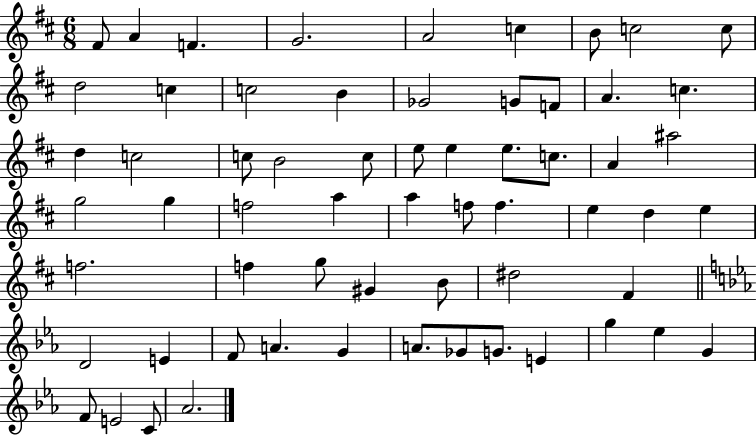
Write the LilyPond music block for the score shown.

{
  \clef treble
  \numericTimeSignature
  \time 6/8
  \key d \major
  fis'8 a'4 f'4. | g'2. | a'2 c''4 | b'8 c''2 c''8 | \break d''2 c''4 | c''2 b'4 | ges'2 g'8 f'8 | a'4. c''4. | \break d''4 c''2 | c''8 b'2 c''8 | e''8 e''4 e''8. c''8. | a'4 ais''2 | \break g''2 g''4 | f''2 a''4 | a''4 f''8 f''4. | e''4 d''4 e''4 | \break f''2. | f''4 g''8 gis'4 b'8 | dis''2 fis'4 | \bar "||" \break \key ees \major d'2 e'4 | f'8 a'4. g'4 | a'8. ges'8 g'8. e'4 | g''4 ees''4 g'4 | \break f'8 e'2 c'8 | aes'2. | \bar "|."
}